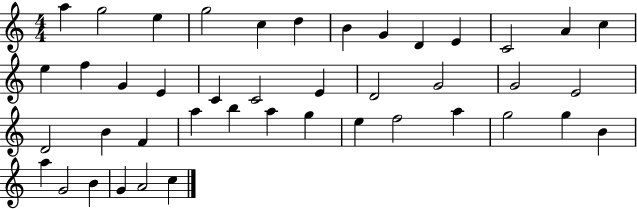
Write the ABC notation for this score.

X:1
T:
M:4/4
L:1/8
K:C
a2 g4 e2 | g4 c2 d2 | B2 G2 D2 E2 | C4 A2 c2 |
e2 f2 G2 E2 | C2 C4 E2 | D4 G4 | G4 E4 |
D4 B2 F2 | a2 b2 a2 g2 | e2 f4 a2 | g4 g2 B2 |
a2 G4 B2 | G2 A4 c2 |]